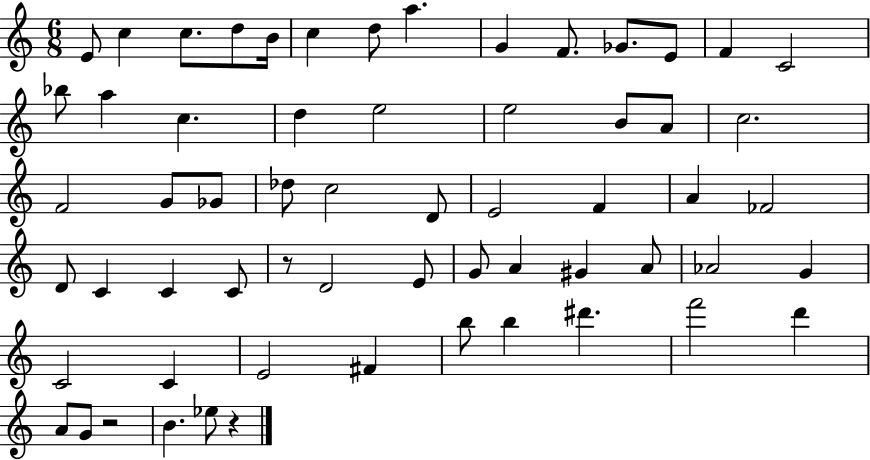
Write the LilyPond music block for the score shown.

{
  \clef treble
  \numericTimeSignature
  \time 6/8
  \key c \major
  e'8 c''4 c''8. d''8 b'16 | c''4 d''8 a''4. | g'4 f'8. ges'8. e'8 | f'4 c'2 | \break bes''8 a''4 c''4. | d''4 e''2 | e''2 b'8 a'8 | c''2. | \break f'2 g'8 ges'8 | des''8 c''2 d'8 | e'2 f'4 | a'4 fes'2 | \break d'8 c'4 c'4 c'8 | r8 d'2 e'8 | g'8 a'4 gis'4 a'8 | aes'2 g'4 | \break c'2 c'4 | e'2 fis'4 | b''8 b''4 dis'''4. | f'''2 d'''4 | \break a'8 g'8 r2 | b'4. ees''8 r4 | \bar "|."
}